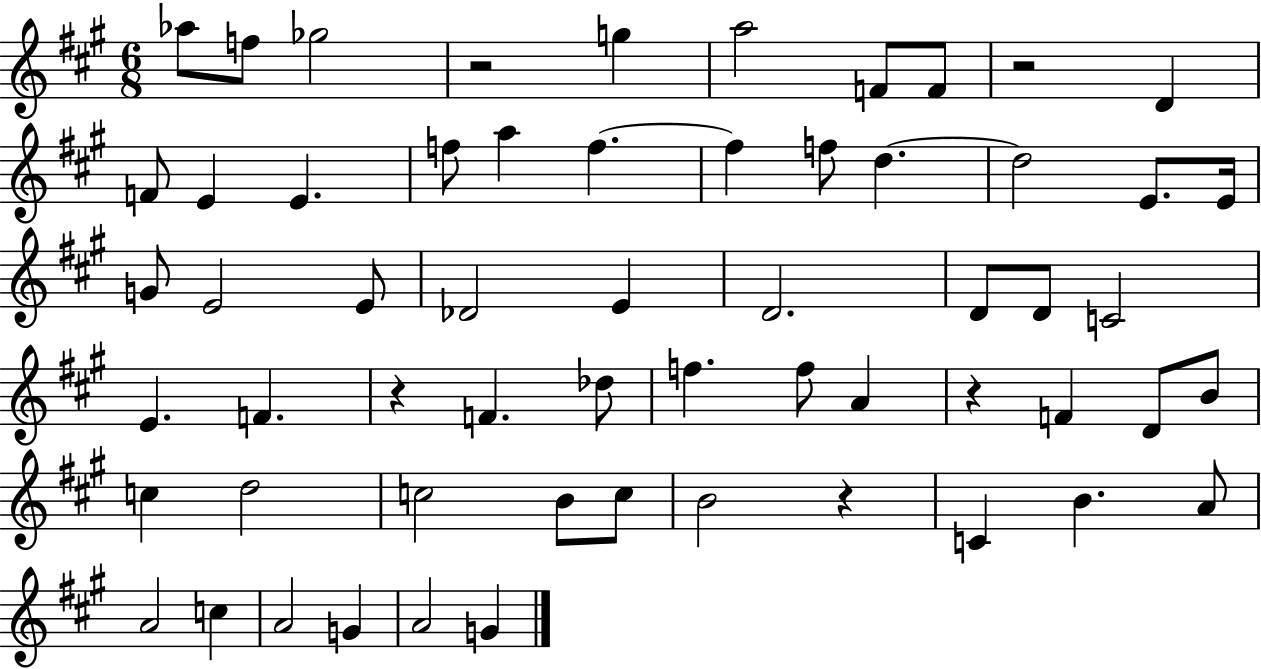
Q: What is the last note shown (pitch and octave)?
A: G4